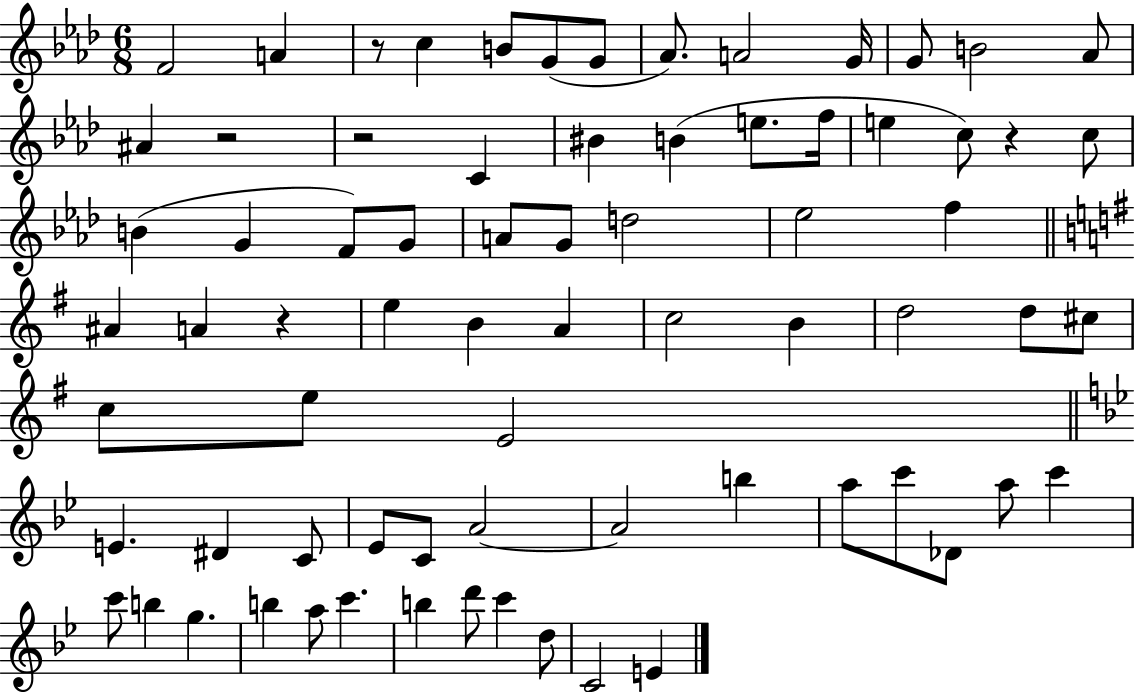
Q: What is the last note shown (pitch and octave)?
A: E4